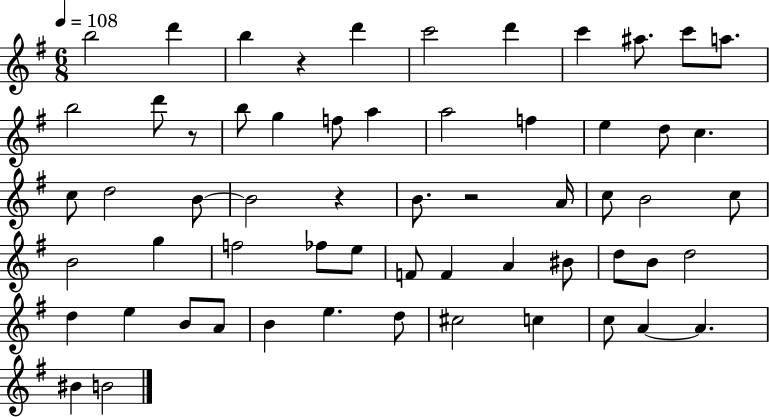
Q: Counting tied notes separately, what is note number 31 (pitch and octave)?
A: B4